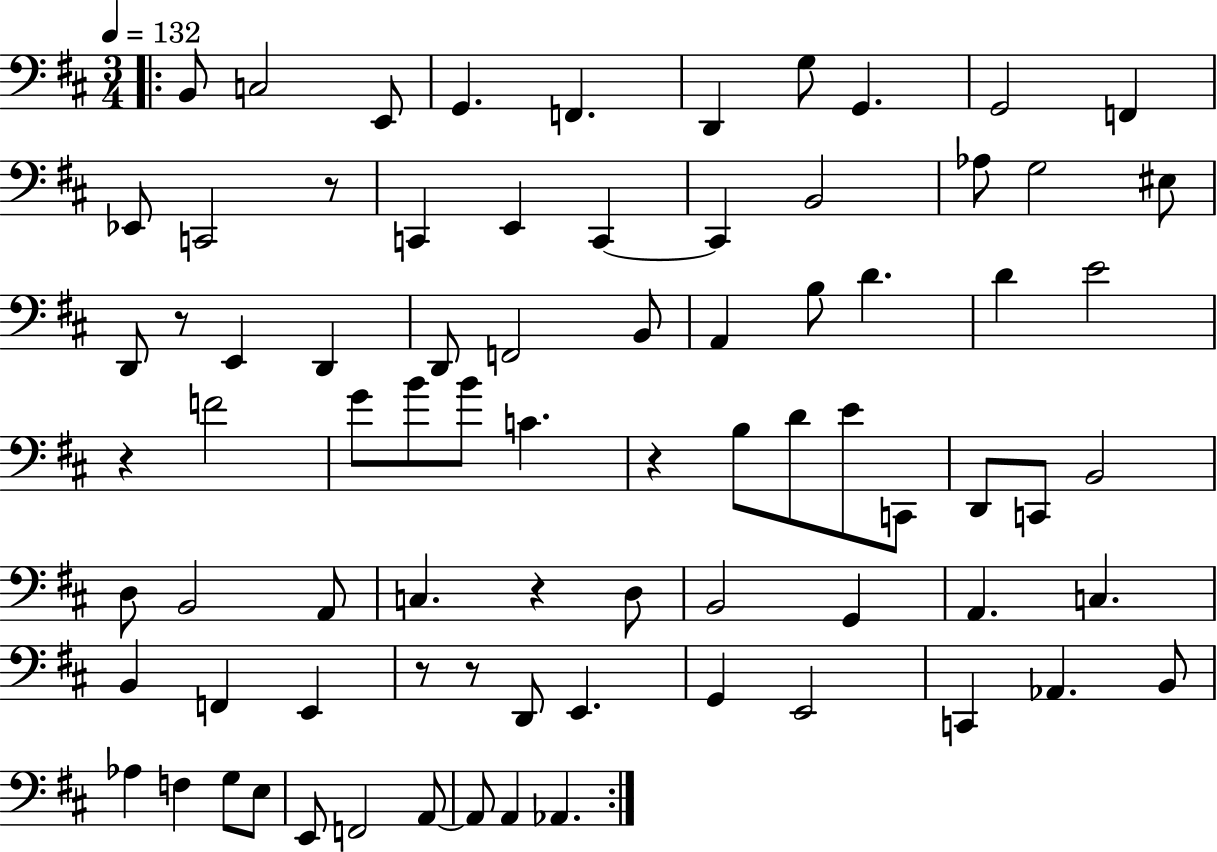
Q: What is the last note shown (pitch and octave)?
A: Ab2